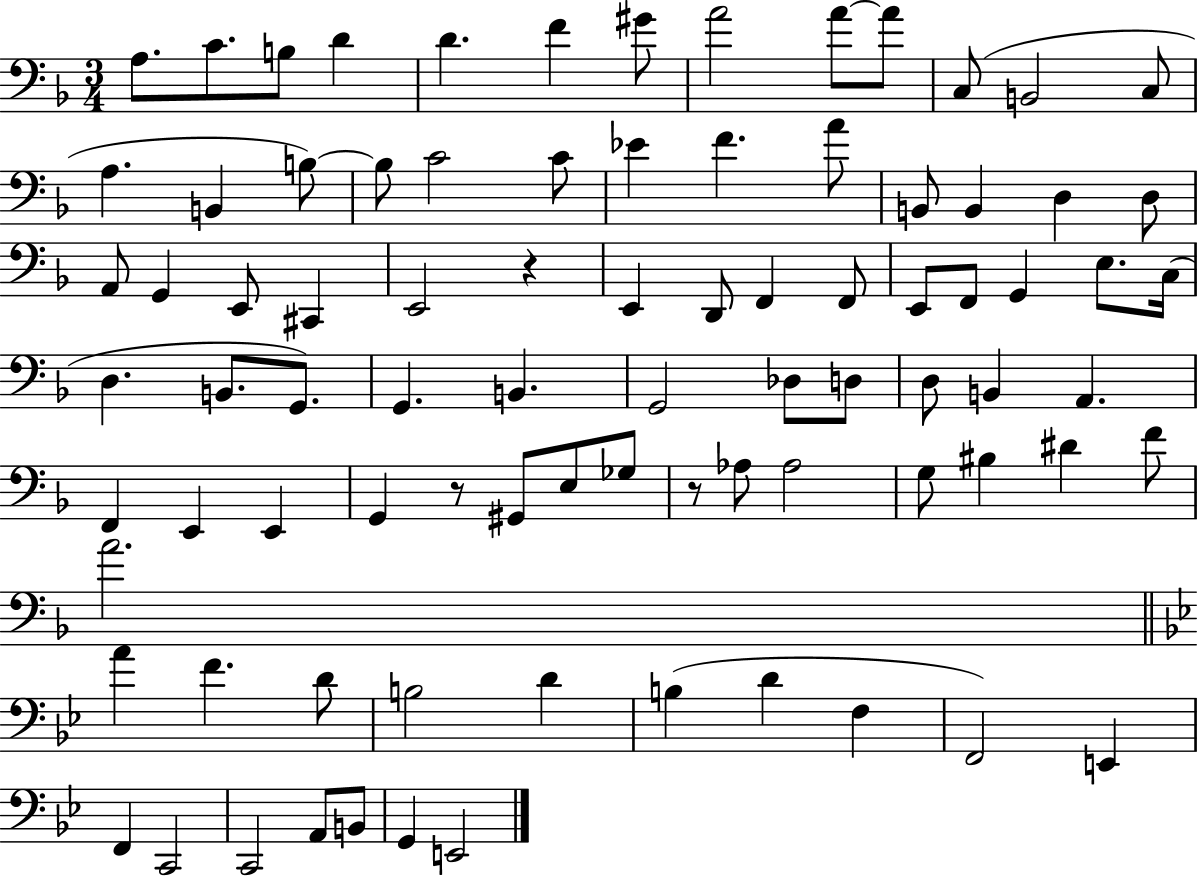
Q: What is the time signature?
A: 3/4